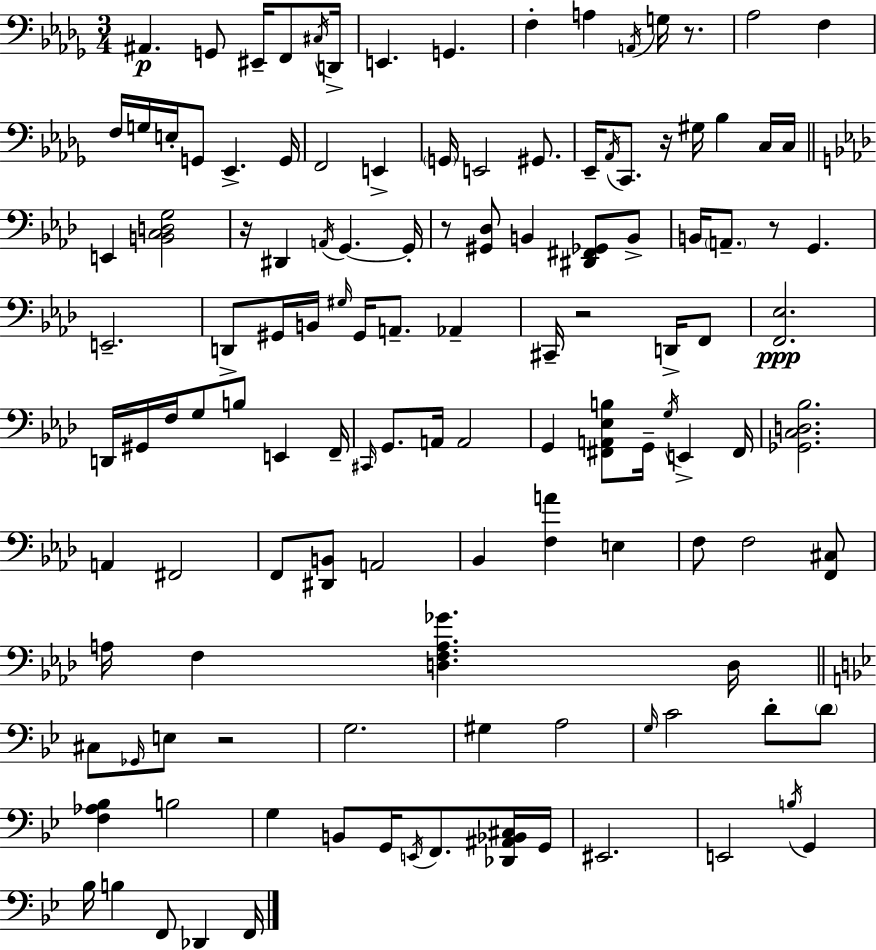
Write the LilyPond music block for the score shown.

{
  \clef bass
  \numericTimeSignature
  \time 3/4
  \key bes \minor
  ais,4.\p g,8 eis,16-- f,8 \acciaccatura { cis16 } d,16-> | e,4. g,4. | f4-. a4 \acciaccatura { a,16 } g16 r8. | aes2 f4 | \break f16 g16 e16-. g,8 ees,4.-> g,16 | f,2 e,4-> | \parenthesize g,16 e,2 gis,8. | ees,16-- \acciaccatura { aes,16 } c,8. r16 gis16 bes4 c16 c16 | \break \bar "||" \break \key aes \major e,4 <b, c d g>2 | r16 dis,4 \acciaccatura { a,16 } g,4.~ g,16-. | r8 <gis, des>8 b,4 <dis, fis, ges,>8 b,8-> | b,16 \parenthesize a,8.-- r8 g,4. | \break e,2.-- | d,8-> gis,16 b,16 \grace { gis16 } gis,16 a,8.-- aes,4-- | cis,16-- r2 d,16-> f,8 | <f, ees>2.\ppp | \break d,16 gis,16 f16 g8 b8 e,4 f,16-- | \grace { cis,16 } g,8. a,16 a,2 | g,4 <fis, a, ees b>8 g,16-- \acciaccatura { g16 } e,4-> fis,16 | <ges, c d bes>2. | \break a,4 fis,2 | f,8 <dis, b,>8 a,2 | bes,4 <f a'>4 e4 | f8 f2 <f, cis>8 | \break a16 f4 <d f a ges'>4. d16 | \bar "||" \break \key bes \major cis8 \grace { ges,16 } e8 r2 | g2. | gis4 a2 | \grace { g16 } c'2 d'8-. \parenthesize d'8 | \break <f aes bes>4 b2 | g4 b,8 g,16 \acciaccatura { e,16 } f,8. <des, ais, bes, cis>16 g,16 | eis,2. | e,2 \acciaccatura { b16 } g,4 | \break bes16 b4 f,8 des,4 f,16 | \bar "|."
}